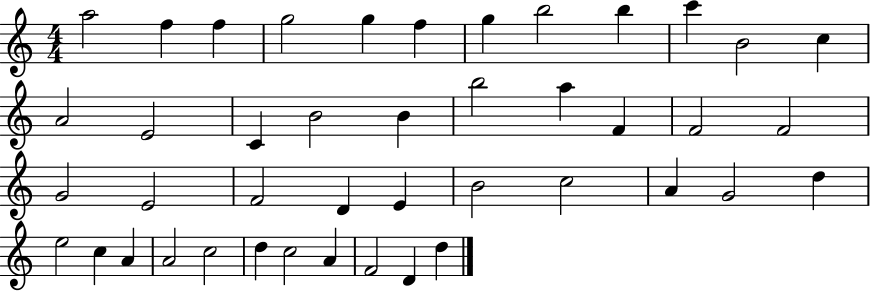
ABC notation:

X:1
T:
M:4/4
L:1/8
K:C
a4 f2 f2 | g4 g2 f2 | g2 b4 b2 | c'2 B4 c2 |
A4 E4 | C2 B4 B2 | b4 a2 F2 | F4 F4 |
G4 E4 | F4 D2 E2 | B4 c4 | A2 G4 d2 |
e4 c2 A2 | A4 c4 | d2 c4 A2 | F4 D2 d2 |]